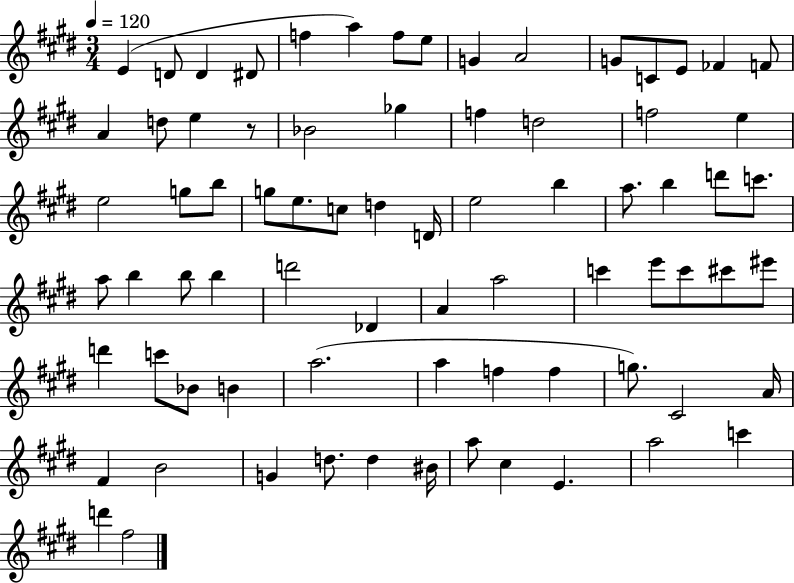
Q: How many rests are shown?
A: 1